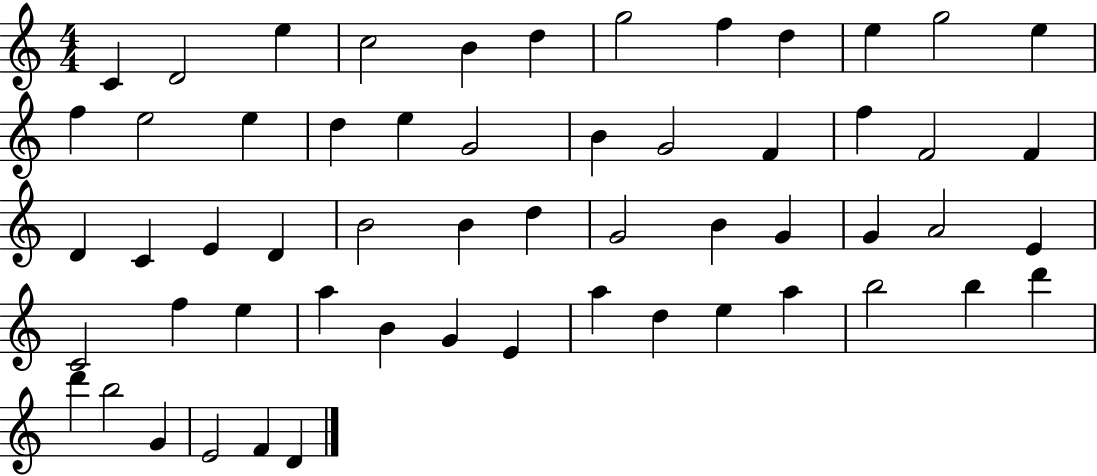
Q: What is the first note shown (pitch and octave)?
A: C4